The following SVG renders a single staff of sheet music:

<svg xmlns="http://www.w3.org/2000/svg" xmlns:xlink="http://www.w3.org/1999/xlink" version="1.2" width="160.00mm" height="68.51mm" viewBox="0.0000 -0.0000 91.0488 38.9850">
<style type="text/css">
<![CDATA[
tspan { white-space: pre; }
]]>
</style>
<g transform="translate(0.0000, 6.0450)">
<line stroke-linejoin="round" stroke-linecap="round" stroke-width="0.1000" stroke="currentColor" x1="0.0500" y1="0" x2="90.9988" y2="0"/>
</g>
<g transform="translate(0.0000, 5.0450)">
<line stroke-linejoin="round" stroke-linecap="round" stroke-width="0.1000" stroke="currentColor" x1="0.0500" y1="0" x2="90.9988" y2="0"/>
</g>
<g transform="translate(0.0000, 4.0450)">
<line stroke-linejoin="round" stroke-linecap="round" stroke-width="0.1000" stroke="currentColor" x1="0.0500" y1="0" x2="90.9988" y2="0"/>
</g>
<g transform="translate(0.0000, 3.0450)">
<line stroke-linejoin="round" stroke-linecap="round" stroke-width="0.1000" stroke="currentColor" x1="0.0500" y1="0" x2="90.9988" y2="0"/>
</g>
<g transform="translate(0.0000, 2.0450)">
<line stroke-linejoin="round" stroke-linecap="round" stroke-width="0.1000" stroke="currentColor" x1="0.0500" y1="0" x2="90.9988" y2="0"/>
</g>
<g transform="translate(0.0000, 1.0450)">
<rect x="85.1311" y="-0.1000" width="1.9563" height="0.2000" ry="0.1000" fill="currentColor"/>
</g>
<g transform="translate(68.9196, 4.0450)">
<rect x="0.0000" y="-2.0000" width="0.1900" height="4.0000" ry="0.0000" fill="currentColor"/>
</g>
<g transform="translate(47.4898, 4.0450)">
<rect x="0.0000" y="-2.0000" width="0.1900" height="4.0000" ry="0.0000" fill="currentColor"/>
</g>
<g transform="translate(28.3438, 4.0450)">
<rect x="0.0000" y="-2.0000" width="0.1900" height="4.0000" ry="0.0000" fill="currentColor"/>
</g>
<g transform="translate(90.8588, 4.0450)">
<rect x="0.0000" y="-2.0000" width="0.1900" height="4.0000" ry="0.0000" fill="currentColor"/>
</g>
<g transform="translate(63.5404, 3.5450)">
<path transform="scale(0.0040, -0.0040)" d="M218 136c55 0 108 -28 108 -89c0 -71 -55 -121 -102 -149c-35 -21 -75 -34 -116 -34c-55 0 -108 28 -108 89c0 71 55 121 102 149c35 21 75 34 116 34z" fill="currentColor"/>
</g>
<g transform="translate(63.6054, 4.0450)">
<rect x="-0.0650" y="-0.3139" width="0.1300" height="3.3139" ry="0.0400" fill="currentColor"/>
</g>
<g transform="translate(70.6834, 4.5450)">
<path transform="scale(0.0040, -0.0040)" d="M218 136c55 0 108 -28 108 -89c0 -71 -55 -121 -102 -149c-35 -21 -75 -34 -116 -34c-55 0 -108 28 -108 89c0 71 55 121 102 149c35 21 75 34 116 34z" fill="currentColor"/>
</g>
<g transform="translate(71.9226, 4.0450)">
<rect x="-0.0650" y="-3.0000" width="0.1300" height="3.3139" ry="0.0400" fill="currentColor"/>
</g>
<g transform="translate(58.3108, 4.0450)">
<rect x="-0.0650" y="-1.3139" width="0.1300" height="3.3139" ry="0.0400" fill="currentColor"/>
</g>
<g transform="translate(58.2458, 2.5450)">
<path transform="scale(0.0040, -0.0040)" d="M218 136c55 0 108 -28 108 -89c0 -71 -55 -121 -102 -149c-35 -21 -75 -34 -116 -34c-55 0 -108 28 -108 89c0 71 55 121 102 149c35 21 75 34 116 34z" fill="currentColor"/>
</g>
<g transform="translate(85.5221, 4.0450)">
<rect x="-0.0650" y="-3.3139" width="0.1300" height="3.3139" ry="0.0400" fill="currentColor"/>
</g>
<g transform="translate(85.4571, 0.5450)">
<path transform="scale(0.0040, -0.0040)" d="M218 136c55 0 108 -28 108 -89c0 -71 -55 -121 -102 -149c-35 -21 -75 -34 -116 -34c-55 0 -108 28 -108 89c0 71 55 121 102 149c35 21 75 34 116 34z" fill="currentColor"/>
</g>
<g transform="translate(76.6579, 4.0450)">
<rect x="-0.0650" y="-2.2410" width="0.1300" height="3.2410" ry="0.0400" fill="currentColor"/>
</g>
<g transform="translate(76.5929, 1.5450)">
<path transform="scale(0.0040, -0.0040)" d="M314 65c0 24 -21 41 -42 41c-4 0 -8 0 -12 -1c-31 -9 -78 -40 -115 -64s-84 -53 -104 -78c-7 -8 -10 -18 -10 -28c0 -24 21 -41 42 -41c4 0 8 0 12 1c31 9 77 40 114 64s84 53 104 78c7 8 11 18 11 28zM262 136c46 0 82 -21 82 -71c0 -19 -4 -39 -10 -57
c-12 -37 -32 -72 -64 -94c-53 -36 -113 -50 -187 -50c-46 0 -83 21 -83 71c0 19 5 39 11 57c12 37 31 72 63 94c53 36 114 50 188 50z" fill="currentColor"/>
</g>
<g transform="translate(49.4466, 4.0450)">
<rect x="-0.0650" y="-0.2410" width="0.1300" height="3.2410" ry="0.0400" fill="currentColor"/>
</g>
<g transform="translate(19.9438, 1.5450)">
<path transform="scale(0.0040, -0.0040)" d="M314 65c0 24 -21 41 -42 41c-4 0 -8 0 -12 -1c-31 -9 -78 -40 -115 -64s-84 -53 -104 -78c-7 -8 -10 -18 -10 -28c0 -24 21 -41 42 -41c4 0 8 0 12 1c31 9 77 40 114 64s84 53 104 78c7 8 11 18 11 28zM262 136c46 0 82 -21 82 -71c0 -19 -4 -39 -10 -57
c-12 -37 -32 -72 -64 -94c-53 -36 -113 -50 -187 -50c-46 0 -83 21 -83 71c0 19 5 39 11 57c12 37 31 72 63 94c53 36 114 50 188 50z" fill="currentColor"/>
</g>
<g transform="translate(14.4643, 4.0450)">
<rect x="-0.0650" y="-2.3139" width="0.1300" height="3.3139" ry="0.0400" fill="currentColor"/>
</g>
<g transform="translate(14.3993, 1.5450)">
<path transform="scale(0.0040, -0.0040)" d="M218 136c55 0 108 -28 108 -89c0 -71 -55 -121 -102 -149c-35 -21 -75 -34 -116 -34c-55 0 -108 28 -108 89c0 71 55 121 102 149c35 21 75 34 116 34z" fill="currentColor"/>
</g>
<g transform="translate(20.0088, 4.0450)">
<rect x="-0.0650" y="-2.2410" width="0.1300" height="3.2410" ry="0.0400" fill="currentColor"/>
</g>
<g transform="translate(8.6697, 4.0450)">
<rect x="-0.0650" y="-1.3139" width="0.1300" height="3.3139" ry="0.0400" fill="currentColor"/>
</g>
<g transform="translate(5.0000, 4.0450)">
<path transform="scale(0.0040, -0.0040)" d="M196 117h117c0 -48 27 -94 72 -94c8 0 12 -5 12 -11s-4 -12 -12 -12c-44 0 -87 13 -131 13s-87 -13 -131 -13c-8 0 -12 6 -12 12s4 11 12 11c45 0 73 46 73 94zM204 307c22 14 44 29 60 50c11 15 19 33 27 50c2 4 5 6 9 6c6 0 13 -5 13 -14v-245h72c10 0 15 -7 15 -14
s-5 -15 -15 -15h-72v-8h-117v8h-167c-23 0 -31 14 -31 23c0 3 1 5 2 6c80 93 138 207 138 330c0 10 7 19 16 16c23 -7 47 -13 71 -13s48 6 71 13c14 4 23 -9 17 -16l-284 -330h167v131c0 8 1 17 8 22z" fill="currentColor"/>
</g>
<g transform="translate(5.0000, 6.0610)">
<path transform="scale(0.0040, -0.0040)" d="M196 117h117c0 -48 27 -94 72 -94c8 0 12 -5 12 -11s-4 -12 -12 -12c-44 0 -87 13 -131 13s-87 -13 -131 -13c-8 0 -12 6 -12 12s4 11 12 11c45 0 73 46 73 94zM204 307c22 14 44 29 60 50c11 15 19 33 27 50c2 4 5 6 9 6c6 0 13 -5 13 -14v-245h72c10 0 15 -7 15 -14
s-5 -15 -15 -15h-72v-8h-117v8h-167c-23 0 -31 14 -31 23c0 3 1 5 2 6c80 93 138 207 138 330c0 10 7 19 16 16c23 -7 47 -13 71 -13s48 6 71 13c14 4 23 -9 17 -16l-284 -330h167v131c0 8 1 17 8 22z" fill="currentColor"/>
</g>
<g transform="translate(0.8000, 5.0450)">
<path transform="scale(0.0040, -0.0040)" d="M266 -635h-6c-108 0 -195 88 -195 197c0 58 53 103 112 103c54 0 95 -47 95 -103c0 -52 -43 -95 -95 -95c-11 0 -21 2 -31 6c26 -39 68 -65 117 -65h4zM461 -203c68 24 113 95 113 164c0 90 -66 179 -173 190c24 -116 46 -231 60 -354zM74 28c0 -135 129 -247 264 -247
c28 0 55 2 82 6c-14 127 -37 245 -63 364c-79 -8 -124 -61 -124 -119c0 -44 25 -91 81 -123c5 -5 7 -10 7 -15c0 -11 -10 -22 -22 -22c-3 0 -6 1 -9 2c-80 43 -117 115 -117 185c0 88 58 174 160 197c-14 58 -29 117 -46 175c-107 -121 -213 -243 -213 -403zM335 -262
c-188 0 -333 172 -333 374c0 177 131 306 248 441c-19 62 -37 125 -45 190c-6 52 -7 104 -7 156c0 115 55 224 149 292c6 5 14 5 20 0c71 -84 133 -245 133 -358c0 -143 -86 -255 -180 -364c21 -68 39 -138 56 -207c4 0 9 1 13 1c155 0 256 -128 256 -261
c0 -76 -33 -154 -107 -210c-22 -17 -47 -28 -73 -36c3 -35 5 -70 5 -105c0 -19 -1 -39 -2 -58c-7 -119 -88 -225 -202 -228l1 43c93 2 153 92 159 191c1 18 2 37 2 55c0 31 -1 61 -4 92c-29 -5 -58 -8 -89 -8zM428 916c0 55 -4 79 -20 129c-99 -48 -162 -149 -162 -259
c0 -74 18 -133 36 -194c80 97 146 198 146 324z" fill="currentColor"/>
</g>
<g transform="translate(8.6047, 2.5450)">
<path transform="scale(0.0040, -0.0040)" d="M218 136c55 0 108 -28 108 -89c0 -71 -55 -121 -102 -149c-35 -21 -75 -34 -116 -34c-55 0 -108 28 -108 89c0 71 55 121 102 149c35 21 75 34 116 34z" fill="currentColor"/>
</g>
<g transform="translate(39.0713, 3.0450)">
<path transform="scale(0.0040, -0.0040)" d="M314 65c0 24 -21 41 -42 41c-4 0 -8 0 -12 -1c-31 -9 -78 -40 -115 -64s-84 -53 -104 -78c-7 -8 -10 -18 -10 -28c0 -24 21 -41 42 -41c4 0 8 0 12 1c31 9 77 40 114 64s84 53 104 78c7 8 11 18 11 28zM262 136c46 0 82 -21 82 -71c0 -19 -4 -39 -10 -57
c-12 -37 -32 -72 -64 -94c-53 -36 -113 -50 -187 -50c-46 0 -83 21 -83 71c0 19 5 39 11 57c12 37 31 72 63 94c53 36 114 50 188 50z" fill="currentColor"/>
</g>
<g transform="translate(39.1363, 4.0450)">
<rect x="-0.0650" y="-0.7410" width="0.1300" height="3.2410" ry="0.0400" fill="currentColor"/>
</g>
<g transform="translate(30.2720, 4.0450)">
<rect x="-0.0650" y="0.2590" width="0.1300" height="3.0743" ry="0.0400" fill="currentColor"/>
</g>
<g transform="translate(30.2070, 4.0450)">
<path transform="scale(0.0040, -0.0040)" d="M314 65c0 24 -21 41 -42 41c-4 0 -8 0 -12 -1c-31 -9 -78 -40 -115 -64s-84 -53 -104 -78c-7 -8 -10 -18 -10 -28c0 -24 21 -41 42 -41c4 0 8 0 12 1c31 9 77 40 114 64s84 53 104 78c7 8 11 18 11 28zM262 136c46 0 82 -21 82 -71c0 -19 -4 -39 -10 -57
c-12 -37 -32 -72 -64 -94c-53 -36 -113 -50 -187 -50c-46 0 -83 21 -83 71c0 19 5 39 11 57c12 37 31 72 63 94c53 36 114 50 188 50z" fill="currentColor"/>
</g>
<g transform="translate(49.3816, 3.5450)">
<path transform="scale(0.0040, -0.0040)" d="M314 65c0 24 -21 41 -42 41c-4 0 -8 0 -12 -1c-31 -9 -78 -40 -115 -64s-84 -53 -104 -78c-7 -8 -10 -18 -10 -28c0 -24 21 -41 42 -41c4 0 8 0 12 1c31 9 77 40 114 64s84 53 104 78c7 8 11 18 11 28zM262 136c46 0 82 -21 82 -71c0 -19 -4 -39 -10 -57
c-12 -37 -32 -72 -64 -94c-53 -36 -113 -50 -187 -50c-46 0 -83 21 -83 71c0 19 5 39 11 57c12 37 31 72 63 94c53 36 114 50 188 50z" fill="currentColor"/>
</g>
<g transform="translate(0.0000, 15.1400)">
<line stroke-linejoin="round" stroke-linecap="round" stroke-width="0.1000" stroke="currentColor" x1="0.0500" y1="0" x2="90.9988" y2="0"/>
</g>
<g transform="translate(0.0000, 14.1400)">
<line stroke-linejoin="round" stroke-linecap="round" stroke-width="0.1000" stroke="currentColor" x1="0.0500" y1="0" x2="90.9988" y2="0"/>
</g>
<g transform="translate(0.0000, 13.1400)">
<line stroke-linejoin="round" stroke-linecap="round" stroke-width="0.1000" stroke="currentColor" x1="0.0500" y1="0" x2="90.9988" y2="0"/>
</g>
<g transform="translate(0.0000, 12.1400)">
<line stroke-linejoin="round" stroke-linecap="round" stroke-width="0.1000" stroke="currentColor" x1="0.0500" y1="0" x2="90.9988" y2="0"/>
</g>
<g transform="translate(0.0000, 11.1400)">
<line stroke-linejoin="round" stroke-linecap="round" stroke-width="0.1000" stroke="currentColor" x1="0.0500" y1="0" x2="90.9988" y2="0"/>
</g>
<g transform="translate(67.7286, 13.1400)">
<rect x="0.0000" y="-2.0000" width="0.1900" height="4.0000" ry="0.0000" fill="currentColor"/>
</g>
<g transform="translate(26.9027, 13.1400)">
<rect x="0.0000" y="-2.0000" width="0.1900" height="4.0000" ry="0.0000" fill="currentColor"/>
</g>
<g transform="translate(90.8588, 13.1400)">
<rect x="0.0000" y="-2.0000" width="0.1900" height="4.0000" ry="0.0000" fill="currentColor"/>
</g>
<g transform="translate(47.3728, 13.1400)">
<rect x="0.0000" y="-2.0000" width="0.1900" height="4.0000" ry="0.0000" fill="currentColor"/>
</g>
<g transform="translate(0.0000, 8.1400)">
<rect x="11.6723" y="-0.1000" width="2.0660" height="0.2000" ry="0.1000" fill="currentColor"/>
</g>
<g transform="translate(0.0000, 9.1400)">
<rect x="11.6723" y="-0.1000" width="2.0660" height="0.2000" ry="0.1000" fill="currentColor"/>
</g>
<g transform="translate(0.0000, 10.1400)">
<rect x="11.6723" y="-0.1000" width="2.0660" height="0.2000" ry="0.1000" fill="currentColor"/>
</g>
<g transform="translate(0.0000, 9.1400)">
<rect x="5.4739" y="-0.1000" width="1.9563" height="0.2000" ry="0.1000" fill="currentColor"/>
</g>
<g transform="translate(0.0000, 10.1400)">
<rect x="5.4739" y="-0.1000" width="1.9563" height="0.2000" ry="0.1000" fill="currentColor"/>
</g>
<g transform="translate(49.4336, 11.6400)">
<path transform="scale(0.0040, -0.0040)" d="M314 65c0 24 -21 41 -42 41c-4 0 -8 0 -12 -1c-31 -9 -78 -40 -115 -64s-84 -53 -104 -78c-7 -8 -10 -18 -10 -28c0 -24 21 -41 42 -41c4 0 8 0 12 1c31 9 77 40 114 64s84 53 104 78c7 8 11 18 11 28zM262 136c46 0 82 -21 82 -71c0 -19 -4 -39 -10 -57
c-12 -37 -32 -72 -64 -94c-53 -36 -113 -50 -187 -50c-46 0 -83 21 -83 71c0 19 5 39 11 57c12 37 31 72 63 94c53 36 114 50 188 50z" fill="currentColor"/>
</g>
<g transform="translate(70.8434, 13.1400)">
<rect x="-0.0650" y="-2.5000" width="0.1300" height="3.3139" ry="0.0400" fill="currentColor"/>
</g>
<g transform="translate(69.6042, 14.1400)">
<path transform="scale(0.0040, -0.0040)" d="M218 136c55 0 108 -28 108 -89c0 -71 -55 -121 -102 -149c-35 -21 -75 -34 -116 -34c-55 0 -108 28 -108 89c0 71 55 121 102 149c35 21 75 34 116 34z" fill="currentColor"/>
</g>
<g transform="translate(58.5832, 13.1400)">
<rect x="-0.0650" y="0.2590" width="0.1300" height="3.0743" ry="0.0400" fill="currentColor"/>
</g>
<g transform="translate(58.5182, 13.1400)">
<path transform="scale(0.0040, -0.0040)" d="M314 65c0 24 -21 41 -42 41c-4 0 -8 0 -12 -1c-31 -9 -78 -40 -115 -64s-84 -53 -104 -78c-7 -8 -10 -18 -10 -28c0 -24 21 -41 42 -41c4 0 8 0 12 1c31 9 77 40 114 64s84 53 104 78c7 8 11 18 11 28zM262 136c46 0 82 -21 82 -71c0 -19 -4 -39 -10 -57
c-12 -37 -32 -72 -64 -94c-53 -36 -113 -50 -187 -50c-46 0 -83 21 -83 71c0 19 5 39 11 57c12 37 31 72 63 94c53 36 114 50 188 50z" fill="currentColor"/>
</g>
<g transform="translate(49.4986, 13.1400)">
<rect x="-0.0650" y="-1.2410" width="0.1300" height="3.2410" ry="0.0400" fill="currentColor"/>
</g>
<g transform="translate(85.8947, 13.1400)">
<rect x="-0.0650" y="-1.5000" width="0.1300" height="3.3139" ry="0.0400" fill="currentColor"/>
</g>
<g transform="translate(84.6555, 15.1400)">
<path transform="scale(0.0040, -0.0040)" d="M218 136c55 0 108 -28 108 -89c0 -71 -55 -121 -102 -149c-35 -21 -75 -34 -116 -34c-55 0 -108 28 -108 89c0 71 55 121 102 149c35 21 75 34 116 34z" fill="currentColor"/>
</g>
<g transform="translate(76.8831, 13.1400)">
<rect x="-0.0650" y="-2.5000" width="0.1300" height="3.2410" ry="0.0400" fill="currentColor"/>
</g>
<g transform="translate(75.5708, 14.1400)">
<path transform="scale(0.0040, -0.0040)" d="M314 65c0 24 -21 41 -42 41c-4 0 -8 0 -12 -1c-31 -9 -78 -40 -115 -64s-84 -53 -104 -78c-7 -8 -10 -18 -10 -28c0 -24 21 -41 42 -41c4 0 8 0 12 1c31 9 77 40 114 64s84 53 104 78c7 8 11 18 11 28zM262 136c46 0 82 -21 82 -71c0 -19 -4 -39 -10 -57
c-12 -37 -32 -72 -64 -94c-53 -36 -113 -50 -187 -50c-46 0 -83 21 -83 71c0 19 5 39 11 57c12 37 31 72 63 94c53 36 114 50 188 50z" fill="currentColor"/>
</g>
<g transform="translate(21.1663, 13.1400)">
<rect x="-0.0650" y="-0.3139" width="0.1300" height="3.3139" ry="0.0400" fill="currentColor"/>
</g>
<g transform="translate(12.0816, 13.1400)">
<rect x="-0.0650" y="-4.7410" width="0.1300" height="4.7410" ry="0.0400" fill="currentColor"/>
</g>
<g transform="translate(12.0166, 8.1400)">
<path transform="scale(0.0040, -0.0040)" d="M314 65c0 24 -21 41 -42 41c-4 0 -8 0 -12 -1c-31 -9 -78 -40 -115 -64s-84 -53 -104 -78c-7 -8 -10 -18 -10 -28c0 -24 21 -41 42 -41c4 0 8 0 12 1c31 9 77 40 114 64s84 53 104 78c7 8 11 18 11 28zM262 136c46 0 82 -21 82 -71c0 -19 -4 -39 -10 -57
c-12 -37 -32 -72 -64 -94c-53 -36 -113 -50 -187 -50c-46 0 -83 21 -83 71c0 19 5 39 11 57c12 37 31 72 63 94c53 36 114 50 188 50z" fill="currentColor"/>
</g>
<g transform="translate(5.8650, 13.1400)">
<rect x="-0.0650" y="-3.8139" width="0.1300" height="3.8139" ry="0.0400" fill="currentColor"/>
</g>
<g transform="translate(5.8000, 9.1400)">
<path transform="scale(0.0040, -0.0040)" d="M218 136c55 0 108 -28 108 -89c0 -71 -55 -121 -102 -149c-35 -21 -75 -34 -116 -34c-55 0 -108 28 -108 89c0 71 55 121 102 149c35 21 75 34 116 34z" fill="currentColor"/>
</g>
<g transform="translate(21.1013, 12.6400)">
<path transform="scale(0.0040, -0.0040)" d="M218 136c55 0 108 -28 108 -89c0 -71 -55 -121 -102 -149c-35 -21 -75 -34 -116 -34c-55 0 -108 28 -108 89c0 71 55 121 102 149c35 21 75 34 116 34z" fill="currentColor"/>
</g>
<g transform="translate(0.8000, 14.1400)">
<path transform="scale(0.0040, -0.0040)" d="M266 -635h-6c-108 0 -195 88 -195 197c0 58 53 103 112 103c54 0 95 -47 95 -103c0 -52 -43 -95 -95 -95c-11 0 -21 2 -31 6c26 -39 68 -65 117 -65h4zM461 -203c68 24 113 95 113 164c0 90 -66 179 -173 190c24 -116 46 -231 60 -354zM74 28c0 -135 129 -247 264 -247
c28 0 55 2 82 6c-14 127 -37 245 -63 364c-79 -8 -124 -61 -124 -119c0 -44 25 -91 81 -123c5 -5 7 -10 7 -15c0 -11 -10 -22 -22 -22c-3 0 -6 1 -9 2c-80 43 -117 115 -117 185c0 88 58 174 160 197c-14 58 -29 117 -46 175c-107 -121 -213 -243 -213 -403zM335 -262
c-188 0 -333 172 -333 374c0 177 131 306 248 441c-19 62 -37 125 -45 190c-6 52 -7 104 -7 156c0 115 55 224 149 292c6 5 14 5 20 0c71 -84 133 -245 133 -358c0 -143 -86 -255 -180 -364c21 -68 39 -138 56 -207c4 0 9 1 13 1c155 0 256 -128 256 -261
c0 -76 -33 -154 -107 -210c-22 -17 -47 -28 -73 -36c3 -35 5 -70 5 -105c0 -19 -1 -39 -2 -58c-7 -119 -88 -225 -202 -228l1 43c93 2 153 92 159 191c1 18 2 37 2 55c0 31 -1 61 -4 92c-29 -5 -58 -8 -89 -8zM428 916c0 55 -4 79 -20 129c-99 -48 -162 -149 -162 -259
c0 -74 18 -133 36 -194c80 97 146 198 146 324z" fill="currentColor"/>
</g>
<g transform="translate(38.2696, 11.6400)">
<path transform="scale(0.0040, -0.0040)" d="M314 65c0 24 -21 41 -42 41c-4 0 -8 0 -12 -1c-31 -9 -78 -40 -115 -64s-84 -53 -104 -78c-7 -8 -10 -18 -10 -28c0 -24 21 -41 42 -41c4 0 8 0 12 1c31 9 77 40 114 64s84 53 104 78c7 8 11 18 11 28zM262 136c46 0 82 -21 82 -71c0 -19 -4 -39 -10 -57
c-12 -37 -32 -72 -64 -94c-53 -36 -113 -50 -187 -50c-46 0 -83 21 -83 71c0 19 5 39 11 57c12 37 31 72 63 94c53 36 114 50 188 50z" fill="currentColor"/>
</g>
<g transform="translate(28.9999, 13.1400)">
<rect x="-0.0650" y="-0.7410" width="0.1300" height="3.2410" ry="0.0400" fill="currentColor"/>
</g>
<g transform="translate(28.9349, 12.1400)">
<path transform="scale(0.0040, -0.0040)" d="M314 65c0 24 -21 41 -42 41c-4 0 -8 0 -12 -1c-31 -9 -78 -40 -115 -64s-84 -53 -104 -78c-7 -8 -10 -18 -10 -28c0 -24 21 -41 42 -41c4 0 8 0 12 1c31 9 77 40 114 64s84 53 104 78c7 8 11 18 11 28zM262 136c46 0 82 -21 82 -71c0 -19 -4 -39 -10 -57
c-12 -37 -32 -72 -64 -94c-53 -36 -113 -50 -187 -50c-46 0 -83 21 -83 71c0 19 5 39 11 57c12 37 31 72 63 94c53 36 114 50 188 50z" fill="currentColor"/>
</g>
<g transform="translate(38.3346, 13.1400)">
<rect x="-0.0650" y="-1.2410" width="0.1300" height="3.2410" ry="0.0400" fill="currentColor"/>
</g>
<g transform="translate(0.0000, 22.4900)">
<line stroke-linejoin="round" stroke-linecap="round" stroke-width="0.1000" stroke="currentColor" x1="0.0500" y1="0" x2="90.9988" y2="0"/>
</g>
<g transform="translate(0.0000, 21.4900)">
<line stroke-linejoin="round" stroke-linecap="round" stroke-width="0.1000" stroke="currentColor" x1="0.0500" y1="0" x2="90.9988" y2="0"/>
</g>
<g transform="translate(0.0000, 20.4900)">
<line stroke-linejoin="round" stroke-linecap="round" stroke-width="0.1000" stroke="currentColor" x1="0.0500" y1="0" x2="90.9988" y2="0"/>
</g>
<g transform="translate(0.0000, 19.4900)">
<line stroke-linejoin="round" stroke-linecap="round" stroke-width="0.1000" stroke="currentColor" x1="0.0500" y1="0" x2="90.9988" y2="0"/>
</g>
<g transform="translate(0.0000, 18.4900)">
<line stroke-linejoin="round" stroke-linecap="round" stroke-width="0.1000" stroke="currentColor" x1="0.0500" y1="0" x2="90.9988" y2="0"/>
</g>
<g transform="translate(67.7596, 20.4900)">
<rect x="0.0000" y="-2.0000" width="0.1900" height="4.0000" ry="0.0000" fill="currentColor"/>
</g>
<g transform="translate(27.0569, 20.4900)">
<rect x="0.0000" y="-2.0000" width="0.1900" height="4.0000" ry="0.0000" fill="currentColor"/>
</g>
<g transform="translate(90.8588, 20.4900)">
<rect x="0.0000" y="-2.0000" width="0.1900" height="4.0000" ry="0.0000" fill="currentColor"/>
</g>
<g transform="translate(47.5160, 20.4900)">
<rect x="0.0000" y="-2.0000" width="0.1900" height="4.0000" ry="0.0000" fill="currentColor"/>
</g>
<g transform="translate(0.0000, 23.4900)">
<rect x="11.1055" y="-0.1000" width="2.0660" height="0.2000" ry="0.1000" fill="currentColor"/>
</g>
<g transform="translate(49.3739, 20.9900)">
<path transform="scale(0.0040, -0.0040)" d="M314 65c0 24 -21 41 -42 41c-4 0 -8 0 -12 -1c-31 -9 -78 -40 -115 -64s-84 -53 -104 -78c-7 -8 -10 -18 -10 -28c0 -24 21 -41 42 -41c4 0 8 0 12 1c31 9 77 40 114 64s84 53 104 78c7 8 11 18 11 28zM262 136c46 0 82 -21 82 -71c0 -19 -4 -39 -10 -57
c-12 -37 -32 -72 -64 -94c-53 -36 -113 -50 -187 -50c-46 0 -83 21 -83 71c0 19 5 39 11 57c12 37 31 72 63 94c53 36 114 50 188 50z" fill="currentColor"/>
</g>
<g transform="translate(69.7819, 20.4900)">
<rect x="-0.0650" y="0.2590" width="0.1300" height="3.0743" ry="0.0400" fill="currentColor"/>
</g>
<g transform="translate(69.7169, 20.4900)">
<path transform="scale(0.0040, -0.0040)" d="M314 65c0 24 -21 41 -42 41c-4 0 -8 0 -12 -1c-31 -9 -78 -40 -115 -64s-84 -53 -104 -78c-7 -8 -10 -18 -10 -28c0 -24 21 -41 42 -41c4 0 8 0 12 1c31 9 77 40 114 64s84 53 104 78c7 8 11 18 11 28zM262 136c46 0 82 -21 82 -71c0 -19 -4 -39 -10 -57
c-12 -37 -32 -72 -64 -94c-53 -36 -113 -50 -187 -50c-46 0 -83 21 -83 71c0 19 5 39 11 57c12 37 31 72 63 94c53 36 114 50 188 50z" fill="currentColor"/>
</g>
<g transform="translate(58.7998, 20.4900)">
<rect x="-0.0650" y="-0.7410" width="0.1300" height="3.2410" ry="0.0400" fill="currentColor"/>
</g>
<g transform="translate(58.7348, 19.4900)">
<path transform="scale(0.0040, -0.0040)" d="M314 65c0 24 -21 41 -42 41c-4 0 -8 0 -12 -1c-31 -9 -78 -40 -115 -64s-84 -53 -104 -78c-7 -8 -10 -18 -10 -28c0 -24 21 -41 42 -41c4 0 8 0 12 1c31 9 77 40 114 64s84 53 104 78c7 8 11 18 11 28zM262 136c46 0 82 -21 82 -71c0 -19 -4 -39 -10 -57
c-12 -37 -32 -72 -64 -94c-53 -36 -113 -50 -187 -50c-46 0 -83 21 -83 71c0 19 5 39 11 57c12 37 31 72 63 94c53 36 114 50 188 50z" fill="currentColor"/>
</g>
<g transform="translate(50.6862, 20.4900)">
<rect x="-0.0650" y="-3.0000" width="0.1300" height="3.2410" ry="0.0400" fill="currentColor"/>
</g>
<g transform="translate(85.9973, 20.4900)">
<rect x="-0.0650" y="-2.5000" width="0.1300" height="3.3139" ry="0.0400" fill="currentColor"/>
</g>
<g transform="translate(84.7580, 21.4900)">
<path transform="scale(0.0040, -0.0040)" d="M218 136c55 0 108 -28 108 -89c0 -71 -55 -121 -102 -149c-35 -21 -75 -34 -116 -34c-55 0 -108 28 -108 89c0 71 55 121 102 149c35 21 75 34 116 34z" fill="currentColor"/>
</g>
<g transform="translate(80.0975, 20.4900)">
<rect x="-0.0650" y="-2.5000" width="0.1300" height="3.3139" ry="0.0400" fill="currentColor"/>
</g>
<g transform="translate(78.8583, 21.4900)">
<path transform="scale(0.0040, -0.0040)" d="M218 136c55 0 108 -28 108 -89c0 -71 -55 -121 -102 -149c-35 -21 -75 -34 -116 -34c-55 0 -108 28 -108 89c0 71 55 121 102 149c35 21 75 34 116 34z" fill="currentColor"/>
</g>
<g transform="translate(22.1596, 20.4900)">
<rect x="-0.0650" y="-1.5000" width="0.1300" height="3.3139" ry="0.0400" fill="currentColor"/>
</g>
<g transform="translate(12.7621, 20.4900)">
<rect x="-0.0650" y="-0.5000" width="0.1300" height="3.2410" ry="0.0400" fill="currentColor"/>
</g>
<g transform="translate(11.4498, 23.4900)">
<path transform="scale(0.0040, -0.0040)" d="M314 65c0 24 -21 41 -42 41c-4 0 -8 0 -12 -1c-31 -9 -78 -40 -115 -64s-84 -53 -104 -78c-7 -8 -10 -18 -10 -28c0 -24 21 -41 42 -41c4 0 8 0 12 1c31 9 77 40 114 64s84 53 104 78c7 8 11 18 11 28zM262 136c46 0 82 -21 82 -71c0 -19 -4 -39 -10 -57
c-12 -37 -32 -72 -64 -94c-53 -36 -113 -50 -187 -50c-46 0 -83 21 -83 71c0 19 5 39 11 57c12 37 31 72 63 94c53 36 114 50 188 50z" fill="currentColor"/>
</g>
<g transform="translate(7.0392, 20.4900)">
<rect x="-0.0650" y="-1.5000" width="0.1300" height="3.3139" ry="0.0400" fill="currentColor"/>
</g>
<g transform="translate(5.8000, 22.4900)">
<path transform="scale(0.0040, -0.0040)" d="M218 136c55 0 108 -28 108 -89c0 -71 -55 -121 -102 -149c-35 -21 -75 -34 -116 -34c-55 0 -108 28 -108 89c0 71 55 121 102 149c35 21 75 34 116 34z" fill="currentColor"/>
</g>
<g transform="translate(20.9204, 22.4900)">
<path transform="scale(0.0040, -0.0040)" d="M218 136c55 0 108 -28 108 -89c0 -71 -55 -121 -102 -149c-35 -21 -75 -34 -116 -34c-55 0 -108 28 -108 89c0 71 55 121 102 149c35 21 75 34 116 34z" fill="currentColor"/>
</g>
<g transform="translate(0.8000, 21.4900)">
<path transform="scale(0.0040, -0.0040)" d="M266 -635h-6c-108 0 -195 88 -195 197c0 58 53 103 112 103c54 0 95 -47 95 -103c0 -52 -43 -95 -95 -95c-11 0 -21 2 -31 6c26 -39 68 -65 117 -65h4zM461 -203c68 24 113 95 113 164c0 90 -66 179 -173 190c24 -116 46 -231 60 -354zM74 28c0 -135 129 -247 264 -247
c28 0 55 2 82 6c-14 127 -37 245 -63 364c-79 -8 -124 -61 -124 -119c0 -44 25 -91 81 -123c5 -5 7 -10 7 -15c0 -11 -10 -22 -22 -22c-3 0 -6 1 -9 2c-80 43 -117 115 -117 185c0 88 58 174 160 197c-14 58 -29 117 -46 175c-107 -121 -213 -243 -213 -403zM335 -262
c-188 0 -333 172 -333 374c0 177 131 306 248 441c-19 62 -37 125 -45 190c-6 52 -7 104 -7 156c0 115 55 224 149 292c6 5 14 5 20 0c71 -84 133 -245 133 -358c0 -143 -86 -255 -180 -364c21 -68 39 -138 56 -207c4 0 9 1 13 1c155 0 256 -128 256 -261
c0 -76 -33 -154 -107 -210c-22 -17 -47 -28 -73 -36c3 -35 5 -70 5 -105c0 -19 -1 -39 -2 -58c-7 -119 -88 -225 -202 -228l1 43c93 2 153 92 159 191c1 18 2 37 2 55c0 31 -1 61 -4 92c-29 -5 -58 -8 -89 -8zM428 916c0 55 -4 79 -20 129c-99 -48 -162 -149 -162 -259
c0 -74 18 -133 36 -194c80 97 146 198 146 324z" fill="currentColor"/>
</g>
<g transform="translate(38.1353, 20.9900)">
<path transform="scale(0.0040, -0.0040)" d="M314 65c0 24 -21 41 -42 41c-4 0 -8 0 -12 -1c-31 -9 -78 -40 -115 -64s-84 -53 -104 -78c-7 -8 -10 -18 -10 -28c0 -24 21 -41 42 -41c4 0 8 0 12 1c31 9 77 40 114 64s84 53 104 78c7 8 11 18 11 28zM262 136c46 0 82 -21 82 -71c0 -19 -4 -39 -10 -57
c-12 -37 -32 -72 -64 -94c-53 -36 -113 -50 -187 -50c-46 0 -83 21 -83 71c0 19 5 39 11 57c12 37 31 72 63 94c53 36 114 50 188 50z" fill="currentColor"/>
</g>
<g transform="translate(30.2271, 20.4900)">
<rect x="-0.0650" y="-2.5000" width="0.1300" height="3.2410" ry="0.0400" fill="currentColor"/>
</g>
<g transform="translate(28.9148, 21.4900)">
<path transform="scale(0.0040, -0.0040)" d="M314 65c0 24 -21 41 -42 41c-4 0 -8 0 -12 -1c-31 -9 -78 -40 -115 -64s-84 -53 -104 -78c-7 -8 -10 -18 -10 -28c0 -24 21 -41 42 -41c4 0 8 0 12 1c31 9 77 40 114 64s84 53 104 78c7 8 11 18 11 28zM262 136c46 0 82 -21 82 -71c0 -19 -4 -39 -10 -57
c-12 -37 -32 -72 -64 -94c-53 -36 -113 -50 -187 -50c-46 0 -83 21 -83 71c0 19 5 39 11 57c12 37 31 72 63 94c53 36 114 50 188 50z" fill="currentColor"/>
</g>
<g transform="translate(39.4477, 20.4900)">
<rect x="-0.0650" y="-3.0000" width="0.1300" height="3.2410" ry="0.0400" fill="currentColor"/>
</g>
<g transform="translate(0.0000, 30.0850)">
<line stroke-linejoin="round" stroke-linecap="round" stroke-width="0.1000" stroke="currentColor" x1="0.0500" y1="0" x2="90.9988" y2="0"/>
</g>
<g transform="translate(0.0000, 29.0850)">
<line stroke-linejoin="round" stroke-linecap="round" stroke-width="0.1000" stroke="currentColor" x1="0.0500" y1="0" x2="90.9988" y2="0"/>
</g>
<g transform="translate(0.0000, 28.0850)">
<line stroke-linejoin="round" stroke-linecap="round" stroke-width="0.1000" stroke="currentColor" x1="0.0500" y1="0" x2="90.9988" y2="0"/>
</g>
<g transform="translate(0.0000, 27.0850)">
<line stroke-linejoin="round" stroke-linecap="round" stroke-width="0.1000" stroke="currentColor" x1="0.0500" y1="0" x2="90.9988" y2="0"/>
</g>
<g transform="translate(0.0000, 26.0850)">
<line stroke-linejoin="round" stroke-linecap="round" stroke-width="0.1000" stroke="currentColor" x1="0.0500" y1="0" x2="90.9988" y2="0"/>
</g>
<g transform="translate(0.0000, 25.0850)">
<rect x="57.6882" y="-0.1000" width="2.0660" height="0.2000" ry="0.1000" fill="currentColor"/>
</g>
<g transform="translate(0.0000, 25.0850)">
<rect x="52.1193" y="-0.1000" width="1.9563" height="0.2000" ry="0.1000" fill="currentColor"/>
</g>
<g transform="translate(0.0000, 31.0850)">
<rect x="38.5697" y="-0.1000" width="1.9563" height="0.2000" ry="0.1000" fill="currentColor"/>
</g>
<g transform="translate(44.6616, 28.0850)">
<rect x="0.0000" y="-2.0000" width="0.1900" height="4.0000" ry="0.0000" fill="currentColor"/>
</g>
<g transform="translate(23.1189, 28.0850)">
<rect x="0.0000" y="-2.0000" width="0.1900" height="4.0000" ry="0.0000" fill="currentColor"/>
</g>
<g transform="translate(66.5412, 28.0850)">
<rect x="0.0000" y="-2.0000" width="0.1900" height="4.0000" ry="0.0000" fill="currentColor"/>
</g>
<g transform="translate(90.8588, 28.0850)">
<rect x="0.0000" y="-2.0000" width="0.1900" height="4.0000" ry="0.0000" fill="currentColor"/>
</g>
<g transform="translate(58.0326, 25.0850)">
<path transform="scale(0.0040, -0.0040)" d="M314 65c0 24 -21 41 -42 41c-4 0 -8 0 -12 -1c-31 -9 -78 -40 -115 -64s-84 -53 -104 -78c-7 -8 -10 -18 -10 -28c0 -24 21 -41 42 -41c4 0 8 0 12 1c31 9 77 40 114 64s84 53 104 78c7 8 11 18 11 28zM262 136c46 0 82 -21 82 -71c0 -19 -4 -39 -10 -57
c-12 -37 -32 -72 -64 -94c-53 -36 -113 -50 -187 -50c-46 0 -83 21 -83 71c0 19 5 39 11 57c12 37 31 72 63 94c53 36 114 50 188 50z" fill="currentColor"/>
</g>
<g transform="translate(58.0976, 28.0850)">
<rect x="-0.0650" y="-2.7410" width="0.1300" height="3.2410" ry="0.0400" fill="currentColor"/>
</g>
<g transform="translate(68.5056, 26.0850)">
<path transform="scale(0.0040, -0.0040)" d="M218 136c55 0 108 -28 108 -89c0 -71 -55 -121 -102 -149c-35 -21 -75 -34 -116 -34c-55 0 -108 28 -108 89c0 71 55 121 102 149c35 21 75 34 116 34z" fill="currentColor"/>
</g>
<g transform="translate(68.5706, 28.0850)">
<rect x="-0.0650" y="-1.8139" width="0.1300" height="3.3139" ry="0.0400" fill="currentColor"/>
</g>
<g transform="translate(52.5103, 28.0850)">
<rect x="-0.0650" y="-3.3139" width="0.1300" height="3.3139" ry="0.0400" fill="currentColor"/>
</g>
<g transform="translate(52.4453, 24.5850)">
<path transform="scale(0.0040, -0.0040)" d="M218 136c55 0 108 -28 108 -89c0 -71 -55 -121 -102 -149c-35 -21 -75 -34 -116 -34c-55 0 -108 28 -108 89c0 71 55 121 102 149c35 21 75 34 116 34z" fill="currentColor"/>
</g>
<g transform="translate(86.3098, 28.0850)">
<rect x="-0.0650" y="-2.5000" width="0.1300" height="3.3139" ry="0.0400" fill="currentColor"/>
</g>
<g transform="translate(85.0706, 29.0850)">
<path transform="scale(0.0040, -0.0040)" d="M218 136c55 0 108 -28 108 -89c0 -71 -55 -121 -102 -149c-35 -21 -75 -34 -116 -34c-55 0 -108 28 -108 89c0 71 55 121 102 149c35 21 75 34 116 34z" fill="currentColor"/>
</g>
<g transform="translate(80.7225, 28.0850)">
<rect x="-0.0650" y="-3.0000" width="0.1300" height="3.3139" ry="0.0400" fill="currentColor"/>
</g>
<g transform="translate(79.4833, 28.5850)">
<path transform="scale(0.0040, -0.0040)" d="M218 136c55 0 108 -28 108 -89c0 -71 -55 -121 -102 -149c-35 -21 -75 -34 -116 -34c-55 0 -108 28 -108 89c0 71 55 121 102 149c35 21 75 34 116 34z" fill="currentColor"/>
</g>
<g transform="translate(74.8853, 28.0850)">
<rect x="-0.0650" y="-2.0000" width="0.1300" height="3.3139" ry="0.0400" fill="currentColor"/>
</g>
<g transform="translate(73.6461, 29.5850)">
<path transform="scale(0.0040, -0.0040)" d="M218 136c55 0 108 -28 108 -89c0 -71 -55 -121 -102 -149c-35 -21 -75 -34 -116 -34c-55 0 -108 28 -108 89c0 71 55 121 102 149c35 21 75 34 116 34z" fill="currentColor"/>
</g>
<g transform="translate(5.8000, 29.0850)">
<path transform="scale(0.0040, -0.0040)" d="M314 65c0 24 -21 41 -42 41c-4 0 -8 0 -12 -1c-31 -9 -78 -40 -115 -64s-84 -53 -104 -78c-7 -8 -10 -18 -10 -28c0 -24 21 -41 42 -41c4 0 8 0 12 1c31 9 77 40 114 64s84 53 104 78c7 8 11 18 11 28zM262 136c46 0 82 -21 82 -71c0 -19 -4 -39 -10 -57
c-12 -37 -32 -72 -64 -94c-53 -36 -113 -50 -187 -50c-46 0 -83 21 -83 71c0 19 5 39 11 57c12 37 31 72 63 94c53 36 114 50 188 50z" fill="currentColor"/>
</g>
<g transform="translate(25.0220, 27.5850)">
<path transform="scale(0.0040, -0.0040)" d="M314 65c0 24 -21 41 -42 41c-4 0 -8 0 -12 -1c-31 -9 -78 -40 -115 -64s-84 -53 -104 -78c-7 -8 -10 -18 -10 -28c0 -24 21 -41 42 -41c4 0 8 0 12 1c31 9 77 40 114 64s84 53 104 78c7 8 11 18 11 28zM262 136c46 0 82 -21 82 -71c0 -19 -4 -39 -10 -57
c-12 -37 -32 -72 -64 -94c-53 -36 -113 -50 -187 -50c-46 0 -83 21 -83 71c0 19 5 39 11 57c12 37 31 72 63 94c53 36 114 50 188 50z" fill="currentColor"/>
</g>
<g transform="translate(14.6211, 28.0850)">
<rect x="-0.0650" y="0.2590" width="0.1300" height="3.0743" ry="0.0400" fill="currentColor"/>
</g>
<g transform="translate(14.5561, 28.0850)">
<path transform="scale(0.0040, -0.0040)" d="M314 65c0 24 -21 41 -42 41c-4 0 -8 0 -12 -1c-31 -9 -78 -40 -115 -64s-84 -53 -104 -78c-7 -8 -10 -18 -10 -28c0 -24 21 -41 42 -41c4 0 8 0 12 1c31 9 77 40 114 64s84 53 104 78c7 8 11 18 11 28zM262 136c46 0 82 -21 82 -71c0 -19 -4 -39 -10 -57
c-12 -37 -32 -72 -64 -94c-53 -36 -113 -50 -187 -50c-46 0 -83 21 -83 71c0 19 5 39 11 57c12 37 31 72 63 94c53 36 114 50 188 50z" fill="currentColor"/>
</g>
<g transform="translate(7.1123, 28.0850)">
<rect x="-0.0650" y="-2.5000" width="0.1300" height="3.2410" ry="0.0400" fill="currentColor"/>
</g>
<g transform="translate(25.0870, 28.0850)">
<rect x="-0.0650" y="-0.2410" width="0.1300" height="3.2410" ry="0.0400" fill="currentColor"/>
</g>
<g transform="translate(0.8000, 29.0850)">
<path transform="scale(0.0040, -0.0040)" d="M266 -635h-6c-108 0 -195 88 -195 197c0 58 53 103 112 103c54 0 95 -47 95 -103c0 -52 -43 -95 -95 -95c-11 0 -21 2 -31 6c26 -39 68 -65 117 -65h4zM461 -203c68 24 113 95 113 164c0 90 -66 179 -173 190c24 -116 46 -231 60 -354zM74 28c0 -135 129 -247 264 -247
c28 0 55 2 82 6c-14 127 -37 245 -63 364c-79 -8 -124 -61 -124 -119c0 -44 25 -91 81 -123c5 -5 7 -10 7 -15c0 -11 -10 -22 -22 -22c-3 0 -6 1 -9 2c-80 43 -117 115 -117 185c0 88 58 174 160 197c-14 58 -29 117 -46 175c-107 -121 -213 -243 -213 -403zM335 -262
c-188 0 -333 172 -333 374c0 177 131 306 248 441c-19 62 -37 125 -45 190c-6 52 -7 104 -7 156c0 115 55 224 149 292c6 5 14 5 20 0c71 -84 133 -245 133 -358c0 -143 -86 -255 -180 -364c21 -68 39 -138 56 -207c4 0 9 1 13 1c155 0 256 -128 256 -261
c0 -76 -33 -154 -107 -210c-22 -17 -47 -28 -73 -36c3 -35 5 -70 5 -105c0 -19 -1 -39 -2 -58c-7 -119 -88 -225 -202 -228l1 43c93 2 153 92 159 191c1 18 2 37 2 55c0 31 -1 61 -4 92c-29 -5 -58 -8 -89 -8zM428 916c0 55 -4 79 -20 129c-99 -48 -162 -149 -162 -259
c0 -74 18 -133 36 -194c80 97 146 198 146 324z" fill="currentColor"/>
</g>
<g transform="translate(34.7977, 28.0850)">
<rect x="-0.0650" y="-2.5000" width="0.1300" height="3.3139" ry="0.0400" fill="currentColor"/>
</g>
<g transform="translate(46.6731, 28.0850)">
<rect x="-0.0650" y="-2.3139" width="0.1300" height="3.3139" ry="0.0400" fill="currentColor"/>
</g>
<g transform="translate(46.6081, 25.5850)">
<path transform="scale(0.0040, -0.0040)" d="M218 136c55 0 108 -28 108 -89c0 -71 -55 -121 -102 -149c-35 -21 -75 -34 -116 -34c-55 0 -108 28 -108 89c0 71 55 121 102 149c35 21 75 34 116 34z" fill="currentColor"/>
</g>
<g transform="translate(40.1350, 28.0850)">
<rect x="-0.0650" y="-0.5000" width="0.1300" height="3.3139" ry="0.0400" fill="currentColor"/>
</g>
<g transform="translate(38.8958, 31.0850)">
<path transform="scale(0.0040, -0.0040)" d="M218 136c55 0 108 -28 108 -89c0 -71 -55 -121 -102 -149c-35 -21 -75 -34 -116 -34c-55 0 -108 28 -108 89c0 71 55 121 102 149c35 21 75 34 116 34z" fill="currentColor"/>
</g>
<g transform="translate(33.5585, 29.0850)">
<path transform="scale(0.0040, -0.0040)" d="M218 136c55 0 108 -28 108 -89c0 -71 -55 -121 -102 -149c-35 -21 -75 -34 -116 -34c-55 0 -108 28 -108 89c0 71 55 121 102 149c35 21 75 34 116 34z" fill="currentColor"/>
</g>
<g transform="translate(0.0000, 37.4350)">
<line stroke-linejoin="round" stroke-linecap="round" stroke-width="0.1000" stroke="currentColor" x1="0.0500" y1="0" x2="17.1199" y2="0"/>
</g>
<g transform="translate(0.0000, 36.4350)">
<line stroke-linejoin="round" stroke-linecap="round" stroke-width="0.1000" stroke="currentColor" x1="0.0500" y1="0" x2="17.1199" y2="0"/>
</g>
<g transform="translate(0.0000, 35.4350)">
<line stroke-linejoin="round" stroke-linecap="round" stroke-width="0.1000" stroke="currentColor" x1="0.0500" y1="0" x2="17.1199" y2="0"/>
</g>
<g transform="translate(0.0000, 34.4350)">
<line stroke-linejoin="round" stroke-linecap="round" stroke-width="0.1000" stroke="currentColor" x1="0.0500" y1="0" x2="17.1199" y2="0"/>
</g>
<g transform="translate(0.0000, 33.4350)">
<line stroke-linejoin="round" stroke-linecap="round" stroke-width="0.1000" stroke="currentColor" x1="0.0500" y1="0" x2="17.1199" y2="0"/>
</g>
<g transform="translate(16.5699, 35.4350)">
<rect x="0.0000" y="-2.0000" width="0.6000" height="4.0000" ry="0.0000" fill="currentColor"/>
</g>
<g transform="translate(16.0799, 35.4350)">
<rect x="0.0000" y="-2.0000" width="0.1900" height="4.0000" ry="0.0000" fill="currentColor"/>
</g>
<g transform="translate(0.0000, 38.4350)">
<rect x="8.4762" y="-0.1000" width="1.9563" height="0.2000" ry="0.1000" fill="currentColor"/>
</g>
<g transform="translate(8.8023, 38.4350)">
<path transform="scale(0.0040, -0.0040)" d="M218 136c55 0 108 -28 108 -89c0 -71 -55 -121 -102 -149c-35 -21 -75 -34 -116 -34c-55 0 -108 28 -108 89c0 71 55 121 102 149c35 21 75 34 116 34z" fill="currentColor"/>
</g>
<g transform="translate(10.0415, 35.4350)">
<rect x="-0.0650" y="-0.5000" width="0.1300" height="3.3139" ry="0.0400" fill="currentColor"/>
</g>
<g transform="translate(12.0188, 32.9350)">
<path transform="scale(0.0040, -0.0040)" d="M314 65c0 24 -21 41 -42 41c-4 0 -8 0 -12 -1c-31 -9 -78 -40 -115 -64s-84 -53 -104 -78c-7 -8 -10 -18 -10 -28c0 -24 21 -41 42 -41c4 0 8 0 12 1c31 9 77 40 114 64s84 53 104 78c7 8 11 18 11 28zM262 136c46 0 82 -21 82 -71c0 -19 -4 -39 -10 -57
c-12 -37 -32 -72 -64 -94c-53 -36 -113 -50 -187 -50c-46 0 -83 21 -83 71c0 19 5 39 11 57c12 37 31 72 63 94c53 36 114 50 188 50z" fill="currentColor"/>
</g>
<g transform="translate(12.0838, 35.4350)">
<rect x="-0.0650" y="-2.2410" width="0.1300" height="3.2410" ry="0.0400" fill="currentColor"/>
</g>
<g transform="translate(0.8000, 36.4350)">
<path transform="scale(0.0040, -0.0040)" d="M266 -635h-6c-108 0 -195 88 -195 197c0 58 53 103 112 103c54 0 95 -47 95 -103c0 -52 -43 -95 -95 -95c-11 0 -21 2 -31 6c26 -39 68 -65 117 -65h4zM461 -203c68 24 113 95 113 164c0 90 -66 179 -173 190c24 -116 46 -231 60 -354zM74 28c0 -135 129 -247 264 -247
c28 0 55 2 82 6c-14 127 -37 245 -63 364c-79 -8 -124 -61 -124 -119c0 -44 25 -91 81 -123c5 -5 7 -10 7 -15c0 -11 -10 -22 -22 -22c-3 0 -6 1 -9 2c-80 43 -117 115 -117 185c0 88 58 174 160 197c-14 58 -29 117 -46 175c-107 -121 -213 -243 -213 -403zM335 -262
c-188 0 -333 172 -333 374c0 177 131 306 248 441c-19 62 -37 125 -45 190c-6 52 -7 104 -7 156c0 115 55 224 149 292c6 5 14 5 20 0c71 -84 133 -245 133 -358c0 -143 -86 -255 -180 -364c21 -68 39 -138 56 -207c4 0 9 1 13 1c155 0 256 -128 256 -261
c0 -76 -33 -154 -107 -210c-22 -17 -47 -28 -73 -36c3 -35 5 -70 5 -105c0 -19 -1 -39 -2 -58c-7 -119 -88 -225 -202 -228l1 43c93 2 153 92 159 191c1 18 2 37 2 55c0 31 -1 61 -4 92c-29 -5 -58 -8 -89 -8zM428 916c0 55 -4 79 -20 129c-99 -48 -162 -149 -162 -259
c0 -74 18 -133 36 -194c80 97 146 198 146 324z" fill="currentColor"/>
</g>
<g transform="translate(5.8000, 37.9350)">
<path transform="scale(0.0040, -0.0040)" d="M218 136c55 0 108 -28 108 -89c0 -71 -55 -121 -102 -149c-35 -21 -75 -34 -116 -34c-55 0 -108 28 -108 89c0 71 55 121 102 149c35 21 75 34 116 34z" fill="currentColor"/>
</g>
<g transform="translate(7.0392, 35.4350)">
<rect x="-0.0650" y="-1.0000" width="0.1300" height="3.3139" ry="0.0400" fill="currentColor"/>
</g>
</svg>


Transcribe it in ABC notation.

X:1
T:
M:4/4
L:1/8
K:C
e2 g2 g4 | B4 d4 | c4 e2 c2 | A2 g4 b2 |
c'2 e'4 c2 | d4 e4 | e4 B4 | G2 G4 E2 |
E2 C4 E2 | G4 A4 | A4 d4 | B4 G2 G2 |
G4 B4 | c4 G2 C2 | g2 b2 a4 | f2 F2 A2 G2 |
D2 C2 g4 |]